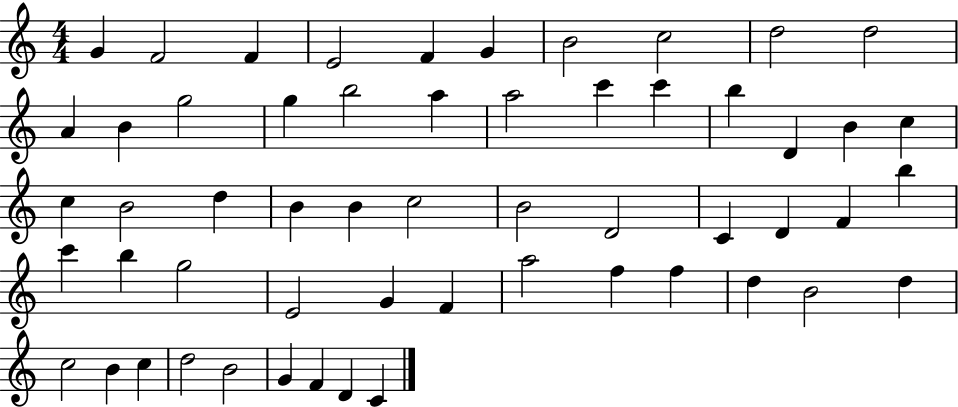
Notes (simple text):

G4/q F4/h F4/q E4/h F4/q G4/q B4/h C5/h D5/h D5/h A4/q B4/q G5/h G5/q B5/h A5/q A5/h C6/q C6/q B5/q D4/q B4/q C5/q C5/q B4/h D5/q B4/q B4/q C5/h B4/h D4/h C4/q D4/q F4/q B5/q C6/q B5/q G5/h E4/h G4/q F4/q A5/h F5/q F5/q D5/q B4/h D5/q C5/h B4/q C5/q D5/h B4/h G4/q F4/q D4/q C4/q